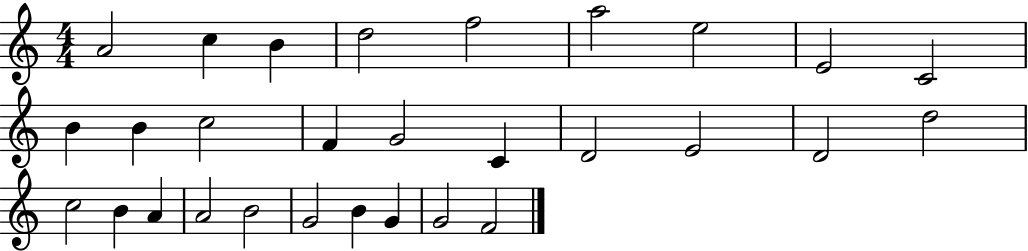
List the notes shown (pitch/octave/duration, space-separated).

A4/h C5/q B4/q D5/h F5/h A5/h E5/h E4/h C4/h B4/q B4/q C5/h F4/q G4/h C4/q D4/h E4/h D4/h D5/h C5/h B4/q A4/q A4/h B4/h G4/h B4/q G4/q G4/h F4/h